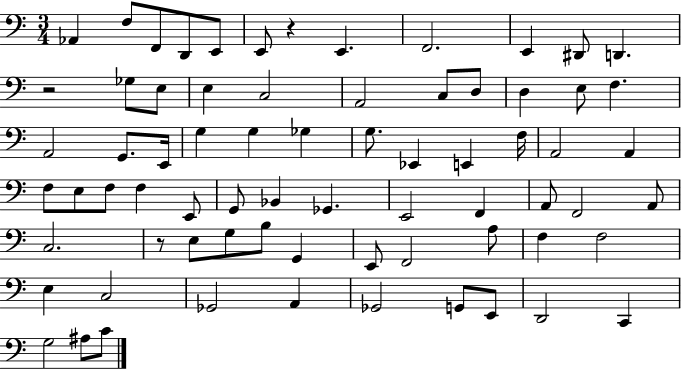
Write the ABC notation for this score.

X:1
T:
M:3/4
L:1/8
K:C clef=bass
_A,,2 F, F,, D,, E,, | E,, z2 E,,3 | F,,6 | E,,2 ^D,, =D,,3 |
z4 _G, E, | E,2 C,4 | A,,4 C, D, | D,2 E, F,3 |
A,,4 G,,3/2 E,,/2 | G,2 G,2 _G,2 | G,3/2 _E,,2 =E,,2 F,/2 | A,,4 A,,2 |
F, E, F, F,2 E,, | G,, _B,,2 _G,,3 | E,,4 F,,2 | A,, F,,4 A,, |
C,6 | z E, G, B, G,,2 | E,, F,,4 A, | F,2 F,4 |
E,2 C,4 | _G,,4 A,,2 | _G,,4 =G,, E,, | D,,4 C,,2 |
G,4 ^A, C |]